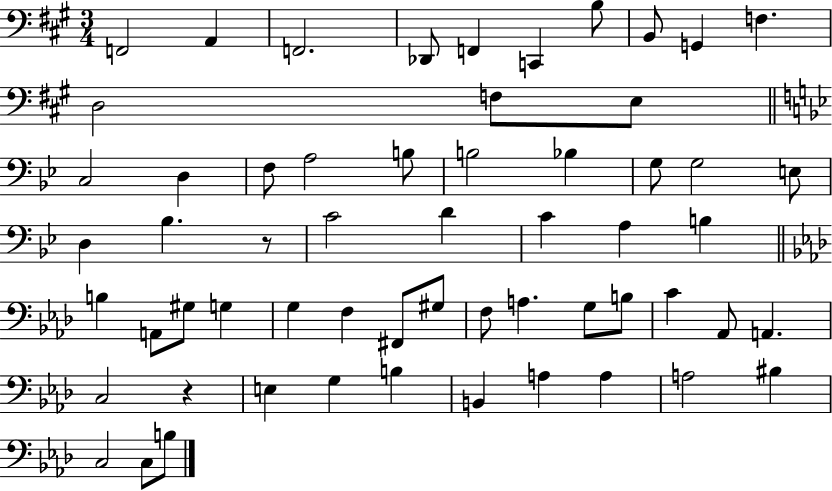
F2/h A2/q F2/h. Db2/e F2/q C2/q B3/e B2/e G2/q F3/q. D3/h F3/e E3/e C3/h D3/q F3/e A3/h B3/e B3/h Bb3/q G3/e G3/h E3/e D3/q Bb3/q. R/e C4/h D4/q C4/q A3/q B3/q B3/q A2/e G#3/e G3/q G3/q F3/q F#2/e G#3/e F3/e A3/q. G3/e B3/e C4/q Ab2/e A2/q. C3/h R/q E3/q G3/q B3/q B2/q A3/q A3/q A3/h B#3/q C3/h C3/e B3/e